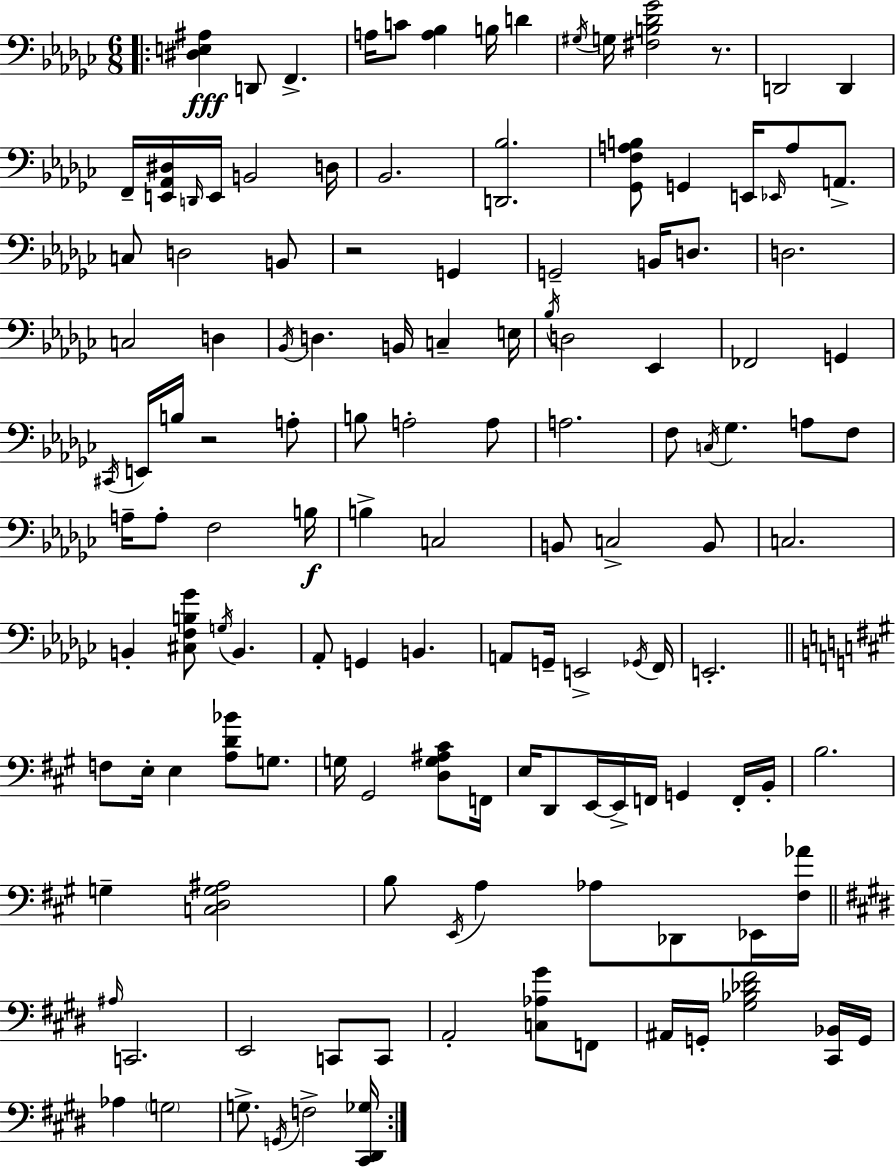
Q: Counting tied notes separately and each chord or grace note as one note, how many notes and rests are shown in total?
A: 132